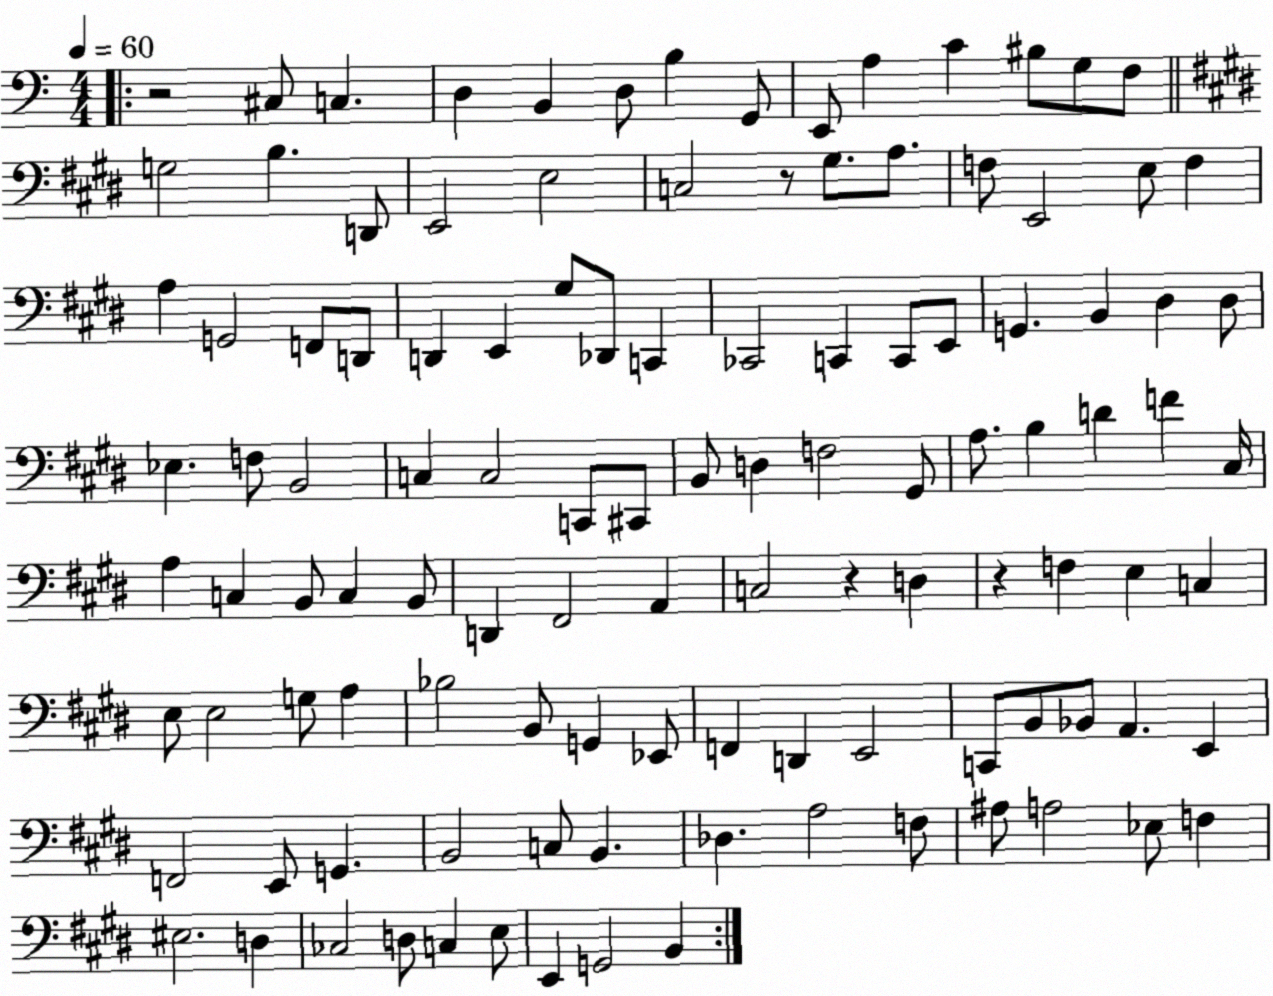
X:1
T:
M:4/4
L:1/8
Q:1/4=60
K:C clef=bass
|: z4 ^C, =C,3 | D,2 B,,2 D, B,2 G,, | E,, A,2 C2 ^B, G, F, ||
K:E clef=bass
=G,4 B,3 =D,, | E,,4 E,4 | =C,4 z G,3/2 A,3/2 | =F, E,,4 E, =F,2 |
A,2 =G,,4 =F,, =D,, | =D,,2 E,,2 G, _D,, =C,,2 | _C,,4 =C,,2 =C,, E,, | =G,,3 B,,2 D,2 D, |
_E,3 =F, B,,4 | =C,2 =C,4 =C,, ^C,, | B,, =D,2 =F,4 G,, | A,3/2 B,2 =D2 =F2 C,/2 |
A,2 =C,2 B,, =C,2 B,, | =D,,2 F,,4 A,,2 | =C,4 z2 =D,2 | z2 =F,2 E,2 =C,2 |
E, E,4 =G, A,2 | _B,4 =B,, =G,,2 _E,, | =F,,2 =D,,2 E,,4 | =C,, B,, _B,, A,,3 E,,2 |
=F,,4 E,, =G,,3 | B,,4 =C, B,,3 | _D,3 A,4 =F, | ^A, =A,4 _E, =F,2 |
^E,6 =D,2 | _C,4 =D, =C,2 E, | E,,2 =G,,4 B,,2 :|